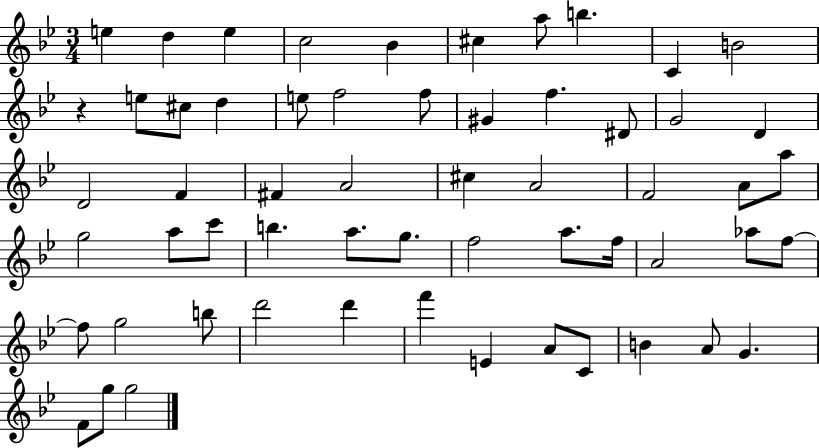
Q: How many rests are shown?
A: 1